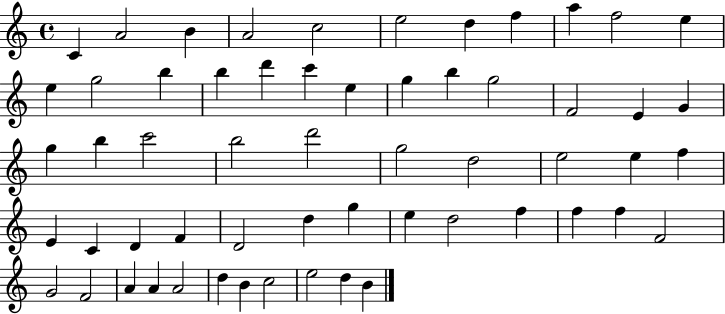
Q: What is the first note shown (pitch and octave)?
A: C4